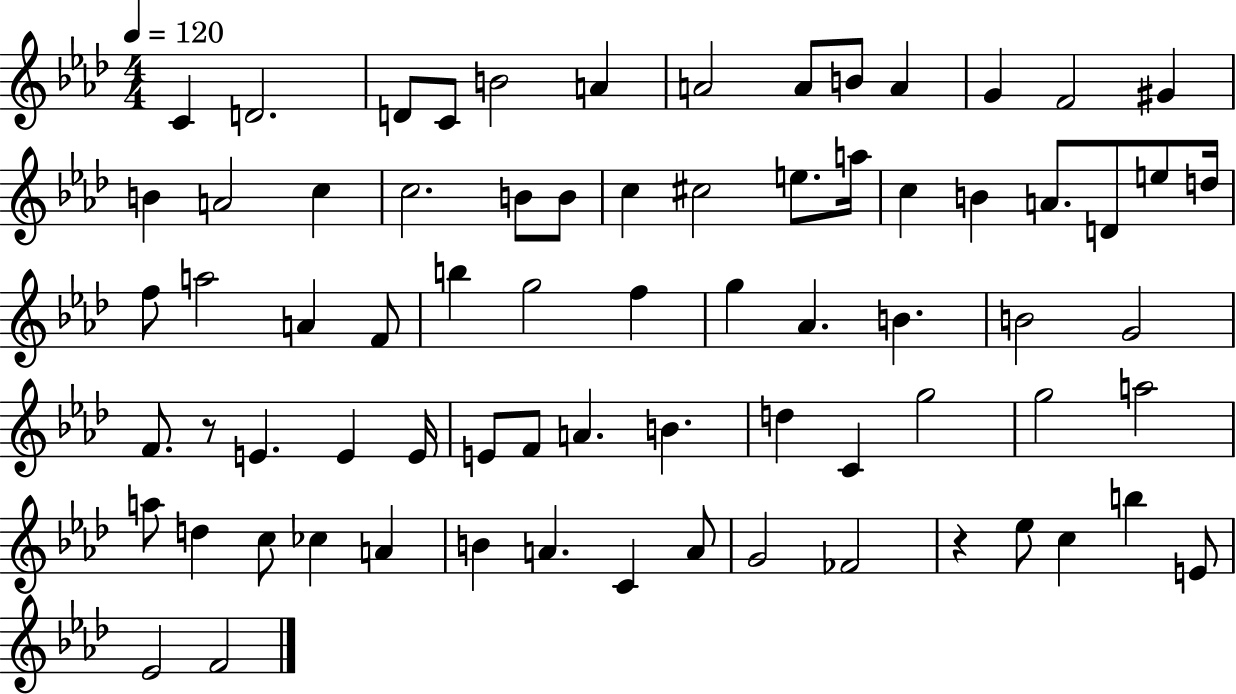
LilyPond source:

{
  \clef treble
  \numericTimeSignature
  \time 4/4
  \key aes \major
  \tempo 4 = 120
  c'4 d'2. | d'8 c'8 b'2 a'4 | a'2 a'8 b'8 a'4 | g'4 f'2 gis'4 | \break b'4 a'2 c''4 | c''2. b'8 b'8 | c''4 cis''2 e''8. a''16 | c''4 b'4 a'8. d'8 e''8 d''16 | \break f''8 a''2 a'4 f'8 | b''4 g''2 f''4 | g''4 aes'4. b'4. | b'2 g'2 | \break f'8. r8 e'4. e'4 e'16 | e'8 f'8 a'4. b'4. | d''4 c'4 g''2 | g''2 a''2 | \break a''8 d''4 c''8 ces''4 a'4 | b'4 a'4. c'4 a'8 | g'2 fes'2 | r4 ees''8 c''4 b''4 e'8 | \break ees'2 f'2 | \bar "|."
}